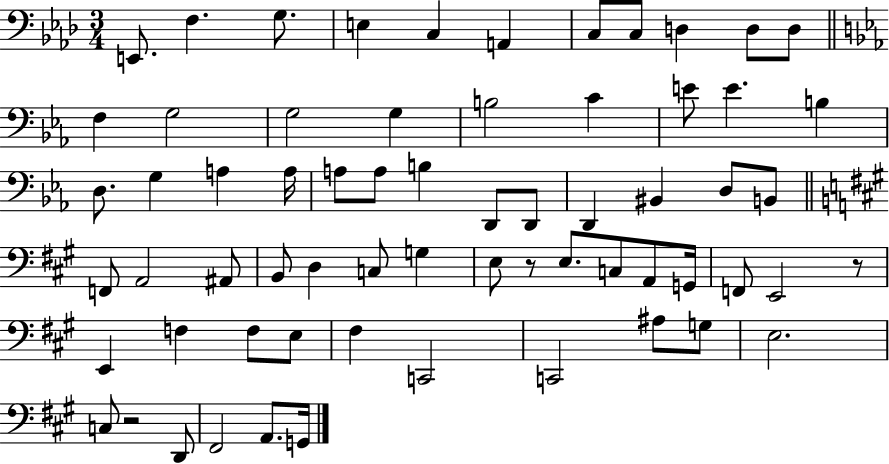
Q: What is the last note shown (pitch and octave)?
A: G2